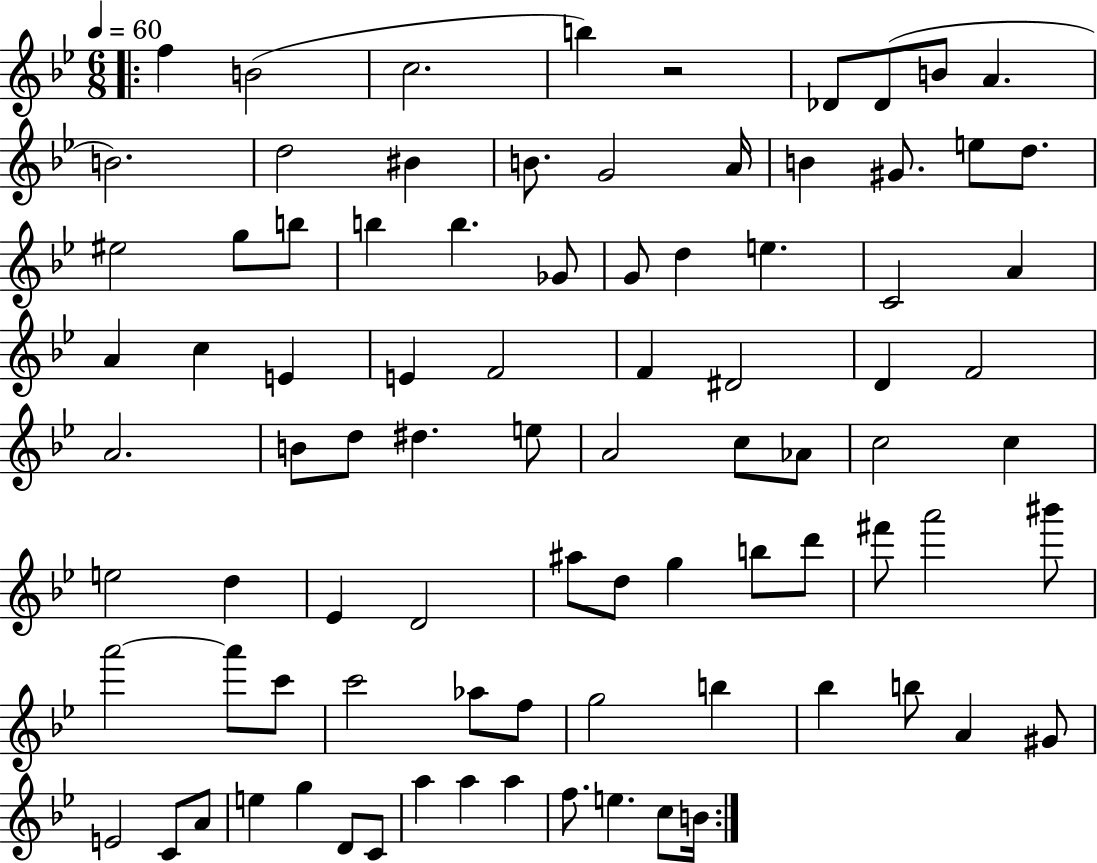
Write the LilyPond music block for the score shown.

{
  \clef treble
  \numericTimeSignature
  \time 6/8
  \key bes \major
  \tempo 4 = 60
  \repeat volta 2 { \bar ".|:" f''4 b'2( | c''2. | b''4) r2 | des'8 des'8( b'8 a'4. | \break b'2.) | d''2 bis'4 | b'8. g'2 a'16 | b'4 gis'8. e''8 d''8. | \break eis''2 g''8 b''8 | b''4 b''4. ges'8 | g'8 d''4 e''4. | c'2 a'4 | \break a'4 c''4 e'4 | e'4 f'2 | f'4 dis'2 | d'4 f'2 | \break a'2. | b'8 d''8 dis''4. e''8 | a'2 c''8 aes'8 | c''2 c''4 | \break e''2 d''4 | ees'4 d'2 | ais''8 d''8 g''4 b''8 d'''8 | fis'''8 a'''2 bis'''8 | \break a'''2~ a'''8 c'''8 | c'''2 aes''8 f''8 | g''2 b''4 | bes''4 b''8 a'4 gis'8 | \break e'2 c'8 a'8 | e''4 g''4 d'8 c'8 | a''4 a''4 a''4 | f''8. e''4. c''8 b'16 | \break }
}